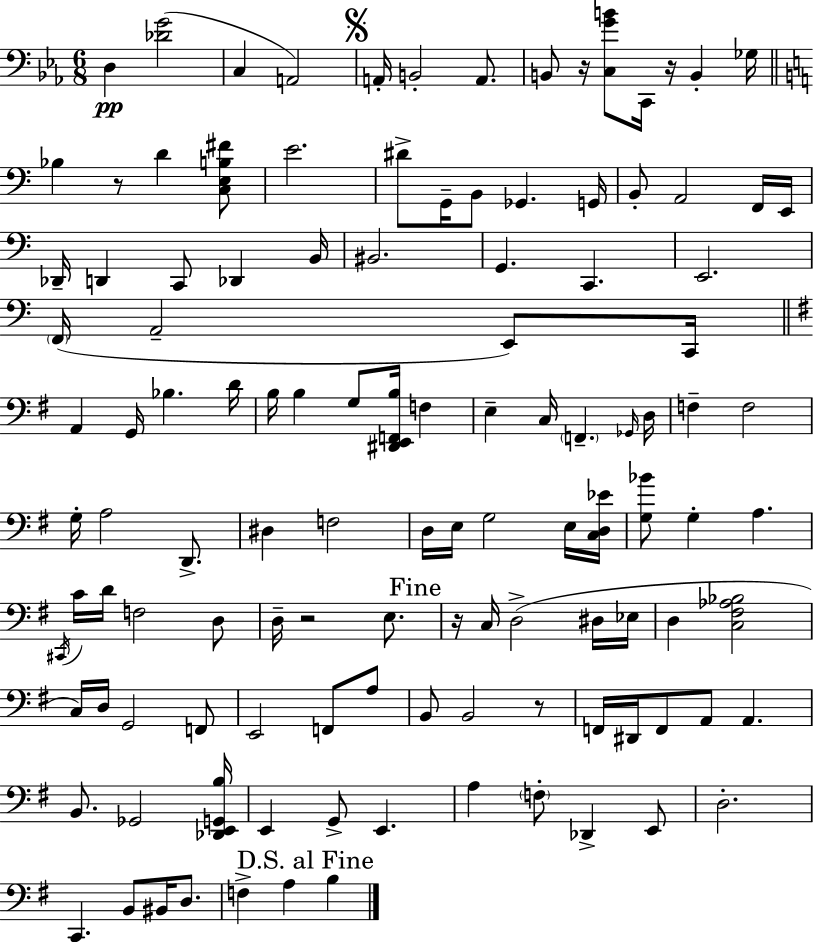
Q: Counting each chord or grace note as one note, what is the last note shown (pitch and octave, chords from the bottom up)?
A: B3